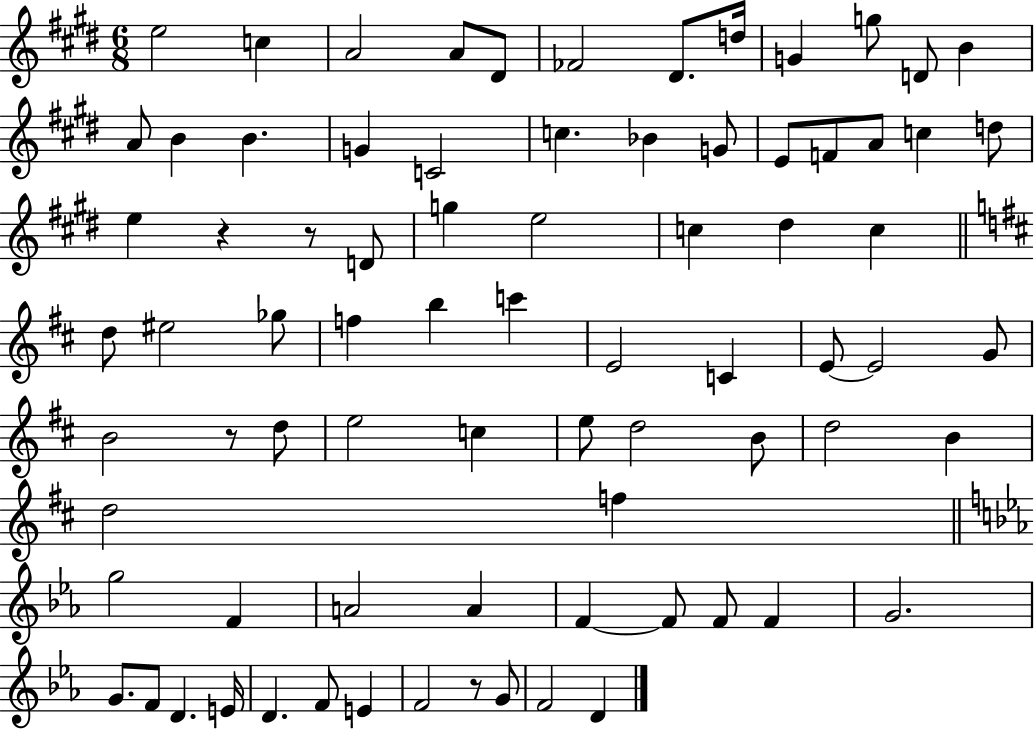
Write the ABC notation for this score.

X:1
T:
M:6/8
L:1/8
K:E
e4 =c2 | A4 A D | _F4 D3/2 =d/2 | =G2 =g =D B2 |
A B2 B3 | =G2 =C4 | =c3 _B2 =G | E =F A =c2 =d |
e2 z2 z =D | =g2 e4 | =c2 d2 =c2 ||
K:D
d ^e4 _g | =f2 b2 =c'2 | E4 =C2 | E- E4 G |
B4 z d | e4 =c2 | e d4 B | d4 B2 |
d4 =f2 ||
K:Cm
g4 F2 | =A4 =A2 | F2- F F F2 | G6 |
G3/2 F D3 =E/2 | D3 F =E2 | F4 z G | F4 D2 |]